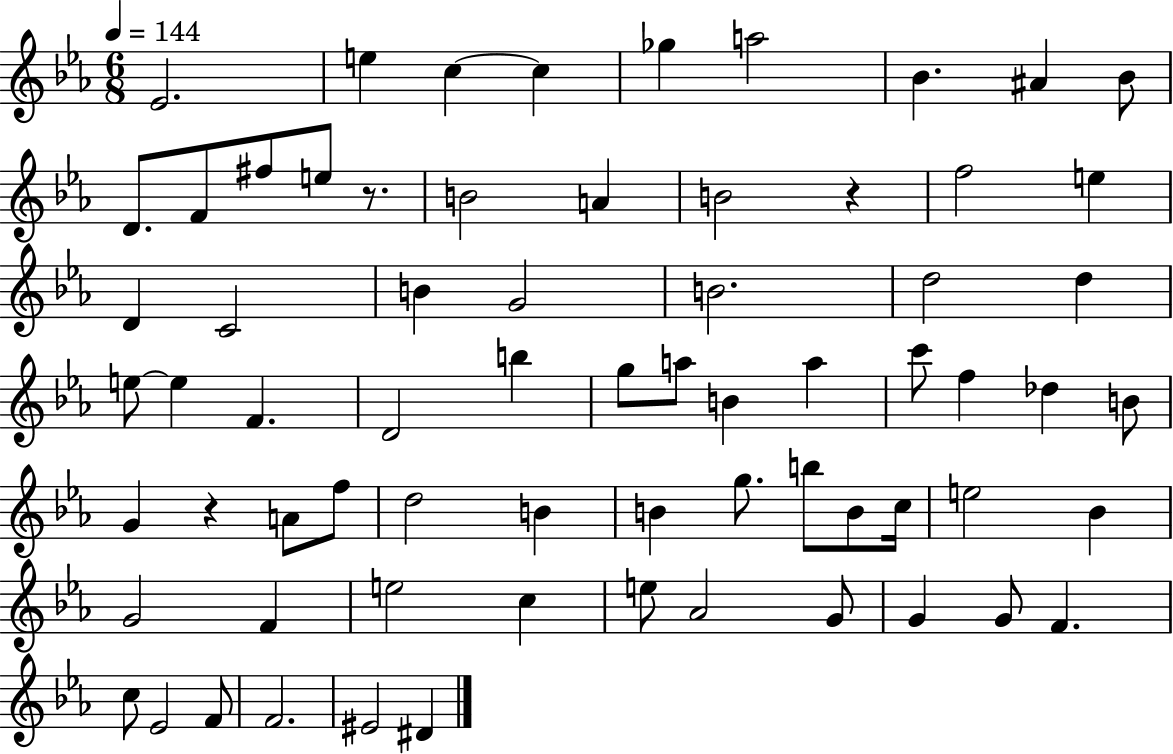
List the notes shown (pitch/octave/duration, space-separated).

Eb4/h. E5/q C5/q C5/q Gb5/q A5/h Bb4/q. A#4/q Bb4/e D4/e. F4/e F#5/e E5/e R/e. B4/h A4/q B4/h R/q F5/h E5/q D4/q C4/h B4/q G4/h B4/h. D5/h D5/q E5/e E5/q F4/q. D4/h B5/q G5/e A5/e B4/q A5/q C6/e F5/q Db5/q B4/e G4/q R/q A4/e F5/e D5/h B4/q B4/q G5/e. B5/e B4/e C5/s E5/h Bb4/q G4/h F4/q E5/h C5/q E5/e Ab4/h G4/e G4/q G4/e F4/q. C5/e Eb4/h F4/e F4/h. E#4/h D#4/q